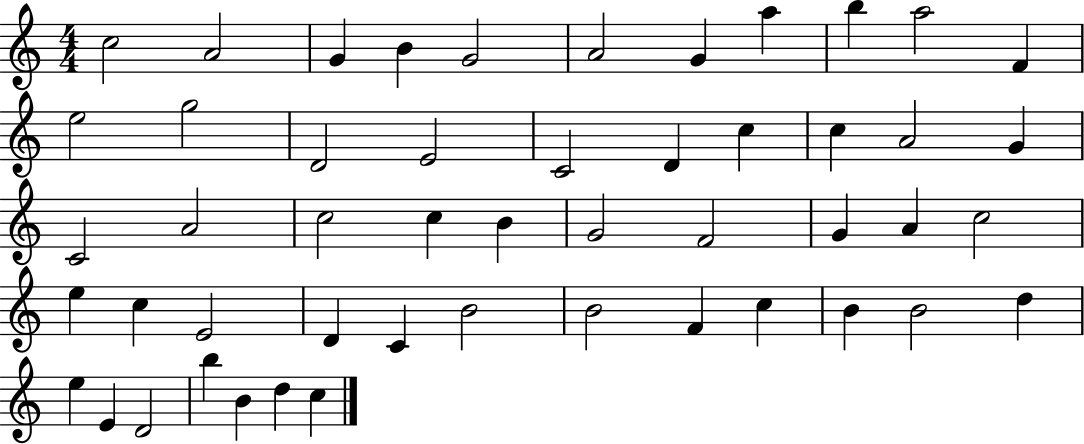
C5/h A4/h G4/q B4/q G4/h A4/h G4/q A5/q B5/q A5/h F4/q E5/h G5/h D4/h E4/h C4/h D4/q C5/q C5/q A4/h G4/q C4/h A4/h C5/h C5/q B4/q G4/h F4/h G4/q A4/q C5/h E5/q C5/q E4/h D4/q C4/q B4/h B4/h F4/q C5/q B4/q B4/h D5/q E5/q E4/q D4/h B5/q B4/q D5/q C5/q